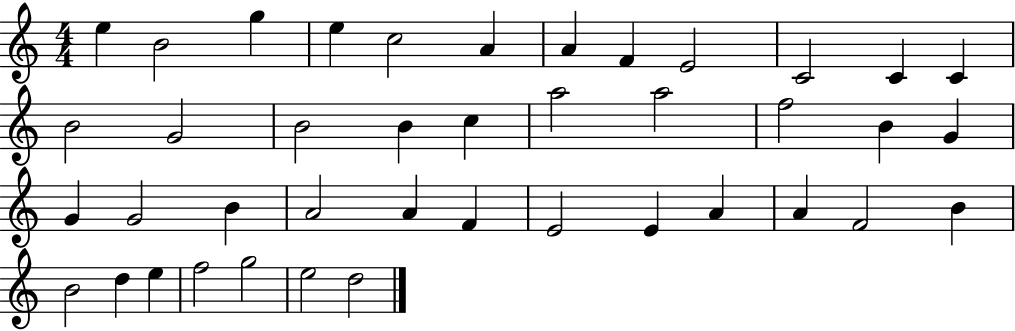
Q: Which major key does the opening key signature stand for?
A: C major